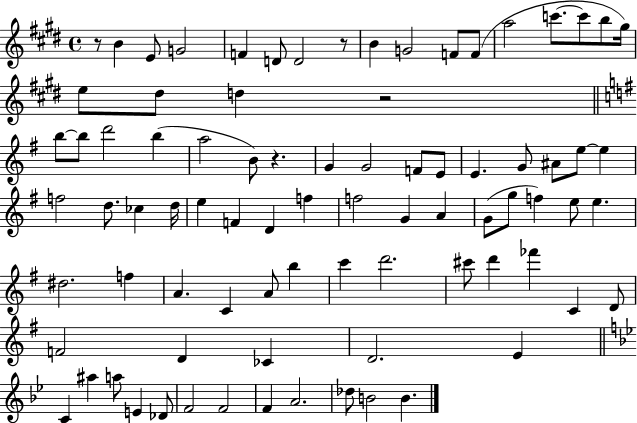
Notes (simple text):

R/e B4/q E4/e G4/h F4/q D4/e D4/h R/e B4/q G4/h F4/e F4/e A5/h C6/e. C6/e B5/e G#5/s E5/e D#5/e D5/q R/h B5/e B5/e D6/h B5/q A5/h B4/e R/q. G4/q G4/h F4/e E4/e E4/q. G4/e A#4/e E5/e E5/q F5/h D5/e. Cb5/q D5/s E5/q F4/q D4/q F5/q F5/h G4/q A4/q G4/e G5/e F5/q E5/e E5/q. D#5/h. F5/q A4/q. C4/q A4/e B5/q C6/q D6/h. C#6/e D6/q Fb6/q C4/q D4/e F4/h D4/q Cb4/q D4/h. E4/q C4/q A#5/q A5/e E4/q Db4/e F4/h F4/h F4/q A4/h. Db5/e B4/h B4/q.